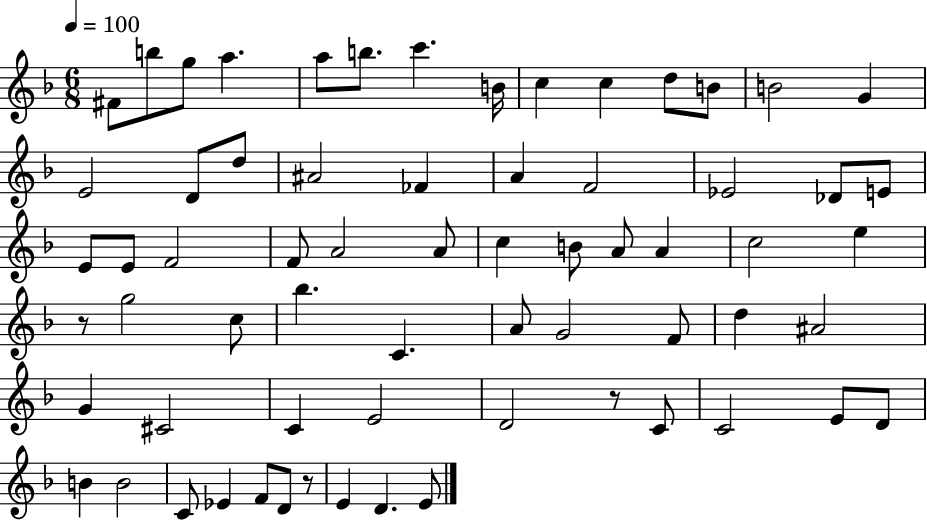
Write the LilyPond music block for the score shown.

{
  \clef treble
  \numericTimeSignature
  \time 6/8
  \key f \major
  \tempo 4 = 100
  fis'8 b''8 g''8 a''4. | a''8 b''8. c'''4. b'16 | c''4 c''4 d''8 b'8 | b'2 g'4 | \break e'2 d'8 d''8 | ais'2 fes'4 | a'4 f'2 | ees'2 des'8 e'8 | \break e'8 e'8 f'2 | f'8 a'2 a'8 | c''4 b'8 a'8 a'4 | c''2 e''4 | \break r8 g''2 c''8 | bes''4. c'4. | a'8 g'2 f'8 | d''4 ais'2 | \break g'4 cis'2 | c'4 e'2 | d'2 r8 c'8 | c'2 e'8 d'8 | \break b'4 b'2 | c'8 ees'4 f'8 d'8 r8 | e'4 d'4. e'8 | \bar "|."
}